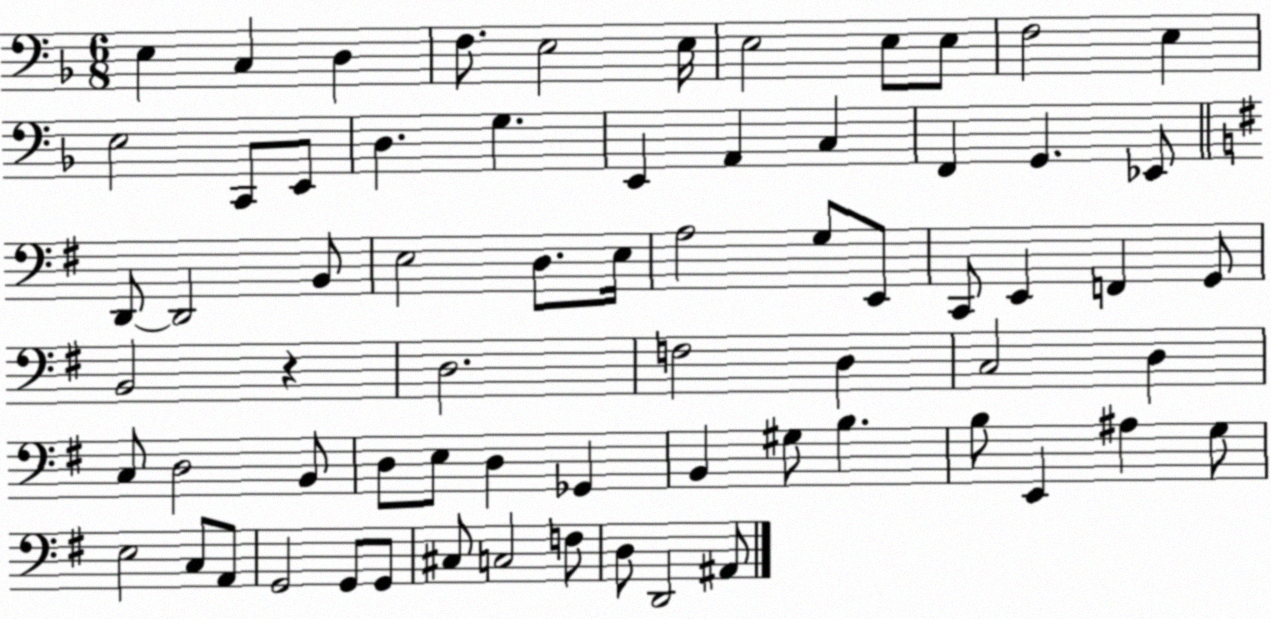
X:1
T:
M:6/8
L:1/8
K:F clef=bass
E,2 C,2 D,2 | F,3/2 E,4 E,/2 | E,4 E, E, | F,4 E,2 |
E,4 C,, E,, | D,3 G,3 | E,,2 A,,2 C,2 | F,,2 G,,3 _E,, ||
K:G clef=bass
D,,- D,,4 B,, | E,4 D,3/2 E,/2 | A,4 G, E,, | C,, E,,2 =F,,2 G,, |
B,,4 z2 | D,6 | =F,4 D,2 | C,4 D,2 |
C, D,4 B,, | D, E, D,2 _G,,2 | B,,2 ^G, B,3 | B, E,,2 ^A,2 G, |
E,4 C, A,, | G,,4 G,, G,, | ^C, =C,4 =F, | D, D,,4 ^A,, |]